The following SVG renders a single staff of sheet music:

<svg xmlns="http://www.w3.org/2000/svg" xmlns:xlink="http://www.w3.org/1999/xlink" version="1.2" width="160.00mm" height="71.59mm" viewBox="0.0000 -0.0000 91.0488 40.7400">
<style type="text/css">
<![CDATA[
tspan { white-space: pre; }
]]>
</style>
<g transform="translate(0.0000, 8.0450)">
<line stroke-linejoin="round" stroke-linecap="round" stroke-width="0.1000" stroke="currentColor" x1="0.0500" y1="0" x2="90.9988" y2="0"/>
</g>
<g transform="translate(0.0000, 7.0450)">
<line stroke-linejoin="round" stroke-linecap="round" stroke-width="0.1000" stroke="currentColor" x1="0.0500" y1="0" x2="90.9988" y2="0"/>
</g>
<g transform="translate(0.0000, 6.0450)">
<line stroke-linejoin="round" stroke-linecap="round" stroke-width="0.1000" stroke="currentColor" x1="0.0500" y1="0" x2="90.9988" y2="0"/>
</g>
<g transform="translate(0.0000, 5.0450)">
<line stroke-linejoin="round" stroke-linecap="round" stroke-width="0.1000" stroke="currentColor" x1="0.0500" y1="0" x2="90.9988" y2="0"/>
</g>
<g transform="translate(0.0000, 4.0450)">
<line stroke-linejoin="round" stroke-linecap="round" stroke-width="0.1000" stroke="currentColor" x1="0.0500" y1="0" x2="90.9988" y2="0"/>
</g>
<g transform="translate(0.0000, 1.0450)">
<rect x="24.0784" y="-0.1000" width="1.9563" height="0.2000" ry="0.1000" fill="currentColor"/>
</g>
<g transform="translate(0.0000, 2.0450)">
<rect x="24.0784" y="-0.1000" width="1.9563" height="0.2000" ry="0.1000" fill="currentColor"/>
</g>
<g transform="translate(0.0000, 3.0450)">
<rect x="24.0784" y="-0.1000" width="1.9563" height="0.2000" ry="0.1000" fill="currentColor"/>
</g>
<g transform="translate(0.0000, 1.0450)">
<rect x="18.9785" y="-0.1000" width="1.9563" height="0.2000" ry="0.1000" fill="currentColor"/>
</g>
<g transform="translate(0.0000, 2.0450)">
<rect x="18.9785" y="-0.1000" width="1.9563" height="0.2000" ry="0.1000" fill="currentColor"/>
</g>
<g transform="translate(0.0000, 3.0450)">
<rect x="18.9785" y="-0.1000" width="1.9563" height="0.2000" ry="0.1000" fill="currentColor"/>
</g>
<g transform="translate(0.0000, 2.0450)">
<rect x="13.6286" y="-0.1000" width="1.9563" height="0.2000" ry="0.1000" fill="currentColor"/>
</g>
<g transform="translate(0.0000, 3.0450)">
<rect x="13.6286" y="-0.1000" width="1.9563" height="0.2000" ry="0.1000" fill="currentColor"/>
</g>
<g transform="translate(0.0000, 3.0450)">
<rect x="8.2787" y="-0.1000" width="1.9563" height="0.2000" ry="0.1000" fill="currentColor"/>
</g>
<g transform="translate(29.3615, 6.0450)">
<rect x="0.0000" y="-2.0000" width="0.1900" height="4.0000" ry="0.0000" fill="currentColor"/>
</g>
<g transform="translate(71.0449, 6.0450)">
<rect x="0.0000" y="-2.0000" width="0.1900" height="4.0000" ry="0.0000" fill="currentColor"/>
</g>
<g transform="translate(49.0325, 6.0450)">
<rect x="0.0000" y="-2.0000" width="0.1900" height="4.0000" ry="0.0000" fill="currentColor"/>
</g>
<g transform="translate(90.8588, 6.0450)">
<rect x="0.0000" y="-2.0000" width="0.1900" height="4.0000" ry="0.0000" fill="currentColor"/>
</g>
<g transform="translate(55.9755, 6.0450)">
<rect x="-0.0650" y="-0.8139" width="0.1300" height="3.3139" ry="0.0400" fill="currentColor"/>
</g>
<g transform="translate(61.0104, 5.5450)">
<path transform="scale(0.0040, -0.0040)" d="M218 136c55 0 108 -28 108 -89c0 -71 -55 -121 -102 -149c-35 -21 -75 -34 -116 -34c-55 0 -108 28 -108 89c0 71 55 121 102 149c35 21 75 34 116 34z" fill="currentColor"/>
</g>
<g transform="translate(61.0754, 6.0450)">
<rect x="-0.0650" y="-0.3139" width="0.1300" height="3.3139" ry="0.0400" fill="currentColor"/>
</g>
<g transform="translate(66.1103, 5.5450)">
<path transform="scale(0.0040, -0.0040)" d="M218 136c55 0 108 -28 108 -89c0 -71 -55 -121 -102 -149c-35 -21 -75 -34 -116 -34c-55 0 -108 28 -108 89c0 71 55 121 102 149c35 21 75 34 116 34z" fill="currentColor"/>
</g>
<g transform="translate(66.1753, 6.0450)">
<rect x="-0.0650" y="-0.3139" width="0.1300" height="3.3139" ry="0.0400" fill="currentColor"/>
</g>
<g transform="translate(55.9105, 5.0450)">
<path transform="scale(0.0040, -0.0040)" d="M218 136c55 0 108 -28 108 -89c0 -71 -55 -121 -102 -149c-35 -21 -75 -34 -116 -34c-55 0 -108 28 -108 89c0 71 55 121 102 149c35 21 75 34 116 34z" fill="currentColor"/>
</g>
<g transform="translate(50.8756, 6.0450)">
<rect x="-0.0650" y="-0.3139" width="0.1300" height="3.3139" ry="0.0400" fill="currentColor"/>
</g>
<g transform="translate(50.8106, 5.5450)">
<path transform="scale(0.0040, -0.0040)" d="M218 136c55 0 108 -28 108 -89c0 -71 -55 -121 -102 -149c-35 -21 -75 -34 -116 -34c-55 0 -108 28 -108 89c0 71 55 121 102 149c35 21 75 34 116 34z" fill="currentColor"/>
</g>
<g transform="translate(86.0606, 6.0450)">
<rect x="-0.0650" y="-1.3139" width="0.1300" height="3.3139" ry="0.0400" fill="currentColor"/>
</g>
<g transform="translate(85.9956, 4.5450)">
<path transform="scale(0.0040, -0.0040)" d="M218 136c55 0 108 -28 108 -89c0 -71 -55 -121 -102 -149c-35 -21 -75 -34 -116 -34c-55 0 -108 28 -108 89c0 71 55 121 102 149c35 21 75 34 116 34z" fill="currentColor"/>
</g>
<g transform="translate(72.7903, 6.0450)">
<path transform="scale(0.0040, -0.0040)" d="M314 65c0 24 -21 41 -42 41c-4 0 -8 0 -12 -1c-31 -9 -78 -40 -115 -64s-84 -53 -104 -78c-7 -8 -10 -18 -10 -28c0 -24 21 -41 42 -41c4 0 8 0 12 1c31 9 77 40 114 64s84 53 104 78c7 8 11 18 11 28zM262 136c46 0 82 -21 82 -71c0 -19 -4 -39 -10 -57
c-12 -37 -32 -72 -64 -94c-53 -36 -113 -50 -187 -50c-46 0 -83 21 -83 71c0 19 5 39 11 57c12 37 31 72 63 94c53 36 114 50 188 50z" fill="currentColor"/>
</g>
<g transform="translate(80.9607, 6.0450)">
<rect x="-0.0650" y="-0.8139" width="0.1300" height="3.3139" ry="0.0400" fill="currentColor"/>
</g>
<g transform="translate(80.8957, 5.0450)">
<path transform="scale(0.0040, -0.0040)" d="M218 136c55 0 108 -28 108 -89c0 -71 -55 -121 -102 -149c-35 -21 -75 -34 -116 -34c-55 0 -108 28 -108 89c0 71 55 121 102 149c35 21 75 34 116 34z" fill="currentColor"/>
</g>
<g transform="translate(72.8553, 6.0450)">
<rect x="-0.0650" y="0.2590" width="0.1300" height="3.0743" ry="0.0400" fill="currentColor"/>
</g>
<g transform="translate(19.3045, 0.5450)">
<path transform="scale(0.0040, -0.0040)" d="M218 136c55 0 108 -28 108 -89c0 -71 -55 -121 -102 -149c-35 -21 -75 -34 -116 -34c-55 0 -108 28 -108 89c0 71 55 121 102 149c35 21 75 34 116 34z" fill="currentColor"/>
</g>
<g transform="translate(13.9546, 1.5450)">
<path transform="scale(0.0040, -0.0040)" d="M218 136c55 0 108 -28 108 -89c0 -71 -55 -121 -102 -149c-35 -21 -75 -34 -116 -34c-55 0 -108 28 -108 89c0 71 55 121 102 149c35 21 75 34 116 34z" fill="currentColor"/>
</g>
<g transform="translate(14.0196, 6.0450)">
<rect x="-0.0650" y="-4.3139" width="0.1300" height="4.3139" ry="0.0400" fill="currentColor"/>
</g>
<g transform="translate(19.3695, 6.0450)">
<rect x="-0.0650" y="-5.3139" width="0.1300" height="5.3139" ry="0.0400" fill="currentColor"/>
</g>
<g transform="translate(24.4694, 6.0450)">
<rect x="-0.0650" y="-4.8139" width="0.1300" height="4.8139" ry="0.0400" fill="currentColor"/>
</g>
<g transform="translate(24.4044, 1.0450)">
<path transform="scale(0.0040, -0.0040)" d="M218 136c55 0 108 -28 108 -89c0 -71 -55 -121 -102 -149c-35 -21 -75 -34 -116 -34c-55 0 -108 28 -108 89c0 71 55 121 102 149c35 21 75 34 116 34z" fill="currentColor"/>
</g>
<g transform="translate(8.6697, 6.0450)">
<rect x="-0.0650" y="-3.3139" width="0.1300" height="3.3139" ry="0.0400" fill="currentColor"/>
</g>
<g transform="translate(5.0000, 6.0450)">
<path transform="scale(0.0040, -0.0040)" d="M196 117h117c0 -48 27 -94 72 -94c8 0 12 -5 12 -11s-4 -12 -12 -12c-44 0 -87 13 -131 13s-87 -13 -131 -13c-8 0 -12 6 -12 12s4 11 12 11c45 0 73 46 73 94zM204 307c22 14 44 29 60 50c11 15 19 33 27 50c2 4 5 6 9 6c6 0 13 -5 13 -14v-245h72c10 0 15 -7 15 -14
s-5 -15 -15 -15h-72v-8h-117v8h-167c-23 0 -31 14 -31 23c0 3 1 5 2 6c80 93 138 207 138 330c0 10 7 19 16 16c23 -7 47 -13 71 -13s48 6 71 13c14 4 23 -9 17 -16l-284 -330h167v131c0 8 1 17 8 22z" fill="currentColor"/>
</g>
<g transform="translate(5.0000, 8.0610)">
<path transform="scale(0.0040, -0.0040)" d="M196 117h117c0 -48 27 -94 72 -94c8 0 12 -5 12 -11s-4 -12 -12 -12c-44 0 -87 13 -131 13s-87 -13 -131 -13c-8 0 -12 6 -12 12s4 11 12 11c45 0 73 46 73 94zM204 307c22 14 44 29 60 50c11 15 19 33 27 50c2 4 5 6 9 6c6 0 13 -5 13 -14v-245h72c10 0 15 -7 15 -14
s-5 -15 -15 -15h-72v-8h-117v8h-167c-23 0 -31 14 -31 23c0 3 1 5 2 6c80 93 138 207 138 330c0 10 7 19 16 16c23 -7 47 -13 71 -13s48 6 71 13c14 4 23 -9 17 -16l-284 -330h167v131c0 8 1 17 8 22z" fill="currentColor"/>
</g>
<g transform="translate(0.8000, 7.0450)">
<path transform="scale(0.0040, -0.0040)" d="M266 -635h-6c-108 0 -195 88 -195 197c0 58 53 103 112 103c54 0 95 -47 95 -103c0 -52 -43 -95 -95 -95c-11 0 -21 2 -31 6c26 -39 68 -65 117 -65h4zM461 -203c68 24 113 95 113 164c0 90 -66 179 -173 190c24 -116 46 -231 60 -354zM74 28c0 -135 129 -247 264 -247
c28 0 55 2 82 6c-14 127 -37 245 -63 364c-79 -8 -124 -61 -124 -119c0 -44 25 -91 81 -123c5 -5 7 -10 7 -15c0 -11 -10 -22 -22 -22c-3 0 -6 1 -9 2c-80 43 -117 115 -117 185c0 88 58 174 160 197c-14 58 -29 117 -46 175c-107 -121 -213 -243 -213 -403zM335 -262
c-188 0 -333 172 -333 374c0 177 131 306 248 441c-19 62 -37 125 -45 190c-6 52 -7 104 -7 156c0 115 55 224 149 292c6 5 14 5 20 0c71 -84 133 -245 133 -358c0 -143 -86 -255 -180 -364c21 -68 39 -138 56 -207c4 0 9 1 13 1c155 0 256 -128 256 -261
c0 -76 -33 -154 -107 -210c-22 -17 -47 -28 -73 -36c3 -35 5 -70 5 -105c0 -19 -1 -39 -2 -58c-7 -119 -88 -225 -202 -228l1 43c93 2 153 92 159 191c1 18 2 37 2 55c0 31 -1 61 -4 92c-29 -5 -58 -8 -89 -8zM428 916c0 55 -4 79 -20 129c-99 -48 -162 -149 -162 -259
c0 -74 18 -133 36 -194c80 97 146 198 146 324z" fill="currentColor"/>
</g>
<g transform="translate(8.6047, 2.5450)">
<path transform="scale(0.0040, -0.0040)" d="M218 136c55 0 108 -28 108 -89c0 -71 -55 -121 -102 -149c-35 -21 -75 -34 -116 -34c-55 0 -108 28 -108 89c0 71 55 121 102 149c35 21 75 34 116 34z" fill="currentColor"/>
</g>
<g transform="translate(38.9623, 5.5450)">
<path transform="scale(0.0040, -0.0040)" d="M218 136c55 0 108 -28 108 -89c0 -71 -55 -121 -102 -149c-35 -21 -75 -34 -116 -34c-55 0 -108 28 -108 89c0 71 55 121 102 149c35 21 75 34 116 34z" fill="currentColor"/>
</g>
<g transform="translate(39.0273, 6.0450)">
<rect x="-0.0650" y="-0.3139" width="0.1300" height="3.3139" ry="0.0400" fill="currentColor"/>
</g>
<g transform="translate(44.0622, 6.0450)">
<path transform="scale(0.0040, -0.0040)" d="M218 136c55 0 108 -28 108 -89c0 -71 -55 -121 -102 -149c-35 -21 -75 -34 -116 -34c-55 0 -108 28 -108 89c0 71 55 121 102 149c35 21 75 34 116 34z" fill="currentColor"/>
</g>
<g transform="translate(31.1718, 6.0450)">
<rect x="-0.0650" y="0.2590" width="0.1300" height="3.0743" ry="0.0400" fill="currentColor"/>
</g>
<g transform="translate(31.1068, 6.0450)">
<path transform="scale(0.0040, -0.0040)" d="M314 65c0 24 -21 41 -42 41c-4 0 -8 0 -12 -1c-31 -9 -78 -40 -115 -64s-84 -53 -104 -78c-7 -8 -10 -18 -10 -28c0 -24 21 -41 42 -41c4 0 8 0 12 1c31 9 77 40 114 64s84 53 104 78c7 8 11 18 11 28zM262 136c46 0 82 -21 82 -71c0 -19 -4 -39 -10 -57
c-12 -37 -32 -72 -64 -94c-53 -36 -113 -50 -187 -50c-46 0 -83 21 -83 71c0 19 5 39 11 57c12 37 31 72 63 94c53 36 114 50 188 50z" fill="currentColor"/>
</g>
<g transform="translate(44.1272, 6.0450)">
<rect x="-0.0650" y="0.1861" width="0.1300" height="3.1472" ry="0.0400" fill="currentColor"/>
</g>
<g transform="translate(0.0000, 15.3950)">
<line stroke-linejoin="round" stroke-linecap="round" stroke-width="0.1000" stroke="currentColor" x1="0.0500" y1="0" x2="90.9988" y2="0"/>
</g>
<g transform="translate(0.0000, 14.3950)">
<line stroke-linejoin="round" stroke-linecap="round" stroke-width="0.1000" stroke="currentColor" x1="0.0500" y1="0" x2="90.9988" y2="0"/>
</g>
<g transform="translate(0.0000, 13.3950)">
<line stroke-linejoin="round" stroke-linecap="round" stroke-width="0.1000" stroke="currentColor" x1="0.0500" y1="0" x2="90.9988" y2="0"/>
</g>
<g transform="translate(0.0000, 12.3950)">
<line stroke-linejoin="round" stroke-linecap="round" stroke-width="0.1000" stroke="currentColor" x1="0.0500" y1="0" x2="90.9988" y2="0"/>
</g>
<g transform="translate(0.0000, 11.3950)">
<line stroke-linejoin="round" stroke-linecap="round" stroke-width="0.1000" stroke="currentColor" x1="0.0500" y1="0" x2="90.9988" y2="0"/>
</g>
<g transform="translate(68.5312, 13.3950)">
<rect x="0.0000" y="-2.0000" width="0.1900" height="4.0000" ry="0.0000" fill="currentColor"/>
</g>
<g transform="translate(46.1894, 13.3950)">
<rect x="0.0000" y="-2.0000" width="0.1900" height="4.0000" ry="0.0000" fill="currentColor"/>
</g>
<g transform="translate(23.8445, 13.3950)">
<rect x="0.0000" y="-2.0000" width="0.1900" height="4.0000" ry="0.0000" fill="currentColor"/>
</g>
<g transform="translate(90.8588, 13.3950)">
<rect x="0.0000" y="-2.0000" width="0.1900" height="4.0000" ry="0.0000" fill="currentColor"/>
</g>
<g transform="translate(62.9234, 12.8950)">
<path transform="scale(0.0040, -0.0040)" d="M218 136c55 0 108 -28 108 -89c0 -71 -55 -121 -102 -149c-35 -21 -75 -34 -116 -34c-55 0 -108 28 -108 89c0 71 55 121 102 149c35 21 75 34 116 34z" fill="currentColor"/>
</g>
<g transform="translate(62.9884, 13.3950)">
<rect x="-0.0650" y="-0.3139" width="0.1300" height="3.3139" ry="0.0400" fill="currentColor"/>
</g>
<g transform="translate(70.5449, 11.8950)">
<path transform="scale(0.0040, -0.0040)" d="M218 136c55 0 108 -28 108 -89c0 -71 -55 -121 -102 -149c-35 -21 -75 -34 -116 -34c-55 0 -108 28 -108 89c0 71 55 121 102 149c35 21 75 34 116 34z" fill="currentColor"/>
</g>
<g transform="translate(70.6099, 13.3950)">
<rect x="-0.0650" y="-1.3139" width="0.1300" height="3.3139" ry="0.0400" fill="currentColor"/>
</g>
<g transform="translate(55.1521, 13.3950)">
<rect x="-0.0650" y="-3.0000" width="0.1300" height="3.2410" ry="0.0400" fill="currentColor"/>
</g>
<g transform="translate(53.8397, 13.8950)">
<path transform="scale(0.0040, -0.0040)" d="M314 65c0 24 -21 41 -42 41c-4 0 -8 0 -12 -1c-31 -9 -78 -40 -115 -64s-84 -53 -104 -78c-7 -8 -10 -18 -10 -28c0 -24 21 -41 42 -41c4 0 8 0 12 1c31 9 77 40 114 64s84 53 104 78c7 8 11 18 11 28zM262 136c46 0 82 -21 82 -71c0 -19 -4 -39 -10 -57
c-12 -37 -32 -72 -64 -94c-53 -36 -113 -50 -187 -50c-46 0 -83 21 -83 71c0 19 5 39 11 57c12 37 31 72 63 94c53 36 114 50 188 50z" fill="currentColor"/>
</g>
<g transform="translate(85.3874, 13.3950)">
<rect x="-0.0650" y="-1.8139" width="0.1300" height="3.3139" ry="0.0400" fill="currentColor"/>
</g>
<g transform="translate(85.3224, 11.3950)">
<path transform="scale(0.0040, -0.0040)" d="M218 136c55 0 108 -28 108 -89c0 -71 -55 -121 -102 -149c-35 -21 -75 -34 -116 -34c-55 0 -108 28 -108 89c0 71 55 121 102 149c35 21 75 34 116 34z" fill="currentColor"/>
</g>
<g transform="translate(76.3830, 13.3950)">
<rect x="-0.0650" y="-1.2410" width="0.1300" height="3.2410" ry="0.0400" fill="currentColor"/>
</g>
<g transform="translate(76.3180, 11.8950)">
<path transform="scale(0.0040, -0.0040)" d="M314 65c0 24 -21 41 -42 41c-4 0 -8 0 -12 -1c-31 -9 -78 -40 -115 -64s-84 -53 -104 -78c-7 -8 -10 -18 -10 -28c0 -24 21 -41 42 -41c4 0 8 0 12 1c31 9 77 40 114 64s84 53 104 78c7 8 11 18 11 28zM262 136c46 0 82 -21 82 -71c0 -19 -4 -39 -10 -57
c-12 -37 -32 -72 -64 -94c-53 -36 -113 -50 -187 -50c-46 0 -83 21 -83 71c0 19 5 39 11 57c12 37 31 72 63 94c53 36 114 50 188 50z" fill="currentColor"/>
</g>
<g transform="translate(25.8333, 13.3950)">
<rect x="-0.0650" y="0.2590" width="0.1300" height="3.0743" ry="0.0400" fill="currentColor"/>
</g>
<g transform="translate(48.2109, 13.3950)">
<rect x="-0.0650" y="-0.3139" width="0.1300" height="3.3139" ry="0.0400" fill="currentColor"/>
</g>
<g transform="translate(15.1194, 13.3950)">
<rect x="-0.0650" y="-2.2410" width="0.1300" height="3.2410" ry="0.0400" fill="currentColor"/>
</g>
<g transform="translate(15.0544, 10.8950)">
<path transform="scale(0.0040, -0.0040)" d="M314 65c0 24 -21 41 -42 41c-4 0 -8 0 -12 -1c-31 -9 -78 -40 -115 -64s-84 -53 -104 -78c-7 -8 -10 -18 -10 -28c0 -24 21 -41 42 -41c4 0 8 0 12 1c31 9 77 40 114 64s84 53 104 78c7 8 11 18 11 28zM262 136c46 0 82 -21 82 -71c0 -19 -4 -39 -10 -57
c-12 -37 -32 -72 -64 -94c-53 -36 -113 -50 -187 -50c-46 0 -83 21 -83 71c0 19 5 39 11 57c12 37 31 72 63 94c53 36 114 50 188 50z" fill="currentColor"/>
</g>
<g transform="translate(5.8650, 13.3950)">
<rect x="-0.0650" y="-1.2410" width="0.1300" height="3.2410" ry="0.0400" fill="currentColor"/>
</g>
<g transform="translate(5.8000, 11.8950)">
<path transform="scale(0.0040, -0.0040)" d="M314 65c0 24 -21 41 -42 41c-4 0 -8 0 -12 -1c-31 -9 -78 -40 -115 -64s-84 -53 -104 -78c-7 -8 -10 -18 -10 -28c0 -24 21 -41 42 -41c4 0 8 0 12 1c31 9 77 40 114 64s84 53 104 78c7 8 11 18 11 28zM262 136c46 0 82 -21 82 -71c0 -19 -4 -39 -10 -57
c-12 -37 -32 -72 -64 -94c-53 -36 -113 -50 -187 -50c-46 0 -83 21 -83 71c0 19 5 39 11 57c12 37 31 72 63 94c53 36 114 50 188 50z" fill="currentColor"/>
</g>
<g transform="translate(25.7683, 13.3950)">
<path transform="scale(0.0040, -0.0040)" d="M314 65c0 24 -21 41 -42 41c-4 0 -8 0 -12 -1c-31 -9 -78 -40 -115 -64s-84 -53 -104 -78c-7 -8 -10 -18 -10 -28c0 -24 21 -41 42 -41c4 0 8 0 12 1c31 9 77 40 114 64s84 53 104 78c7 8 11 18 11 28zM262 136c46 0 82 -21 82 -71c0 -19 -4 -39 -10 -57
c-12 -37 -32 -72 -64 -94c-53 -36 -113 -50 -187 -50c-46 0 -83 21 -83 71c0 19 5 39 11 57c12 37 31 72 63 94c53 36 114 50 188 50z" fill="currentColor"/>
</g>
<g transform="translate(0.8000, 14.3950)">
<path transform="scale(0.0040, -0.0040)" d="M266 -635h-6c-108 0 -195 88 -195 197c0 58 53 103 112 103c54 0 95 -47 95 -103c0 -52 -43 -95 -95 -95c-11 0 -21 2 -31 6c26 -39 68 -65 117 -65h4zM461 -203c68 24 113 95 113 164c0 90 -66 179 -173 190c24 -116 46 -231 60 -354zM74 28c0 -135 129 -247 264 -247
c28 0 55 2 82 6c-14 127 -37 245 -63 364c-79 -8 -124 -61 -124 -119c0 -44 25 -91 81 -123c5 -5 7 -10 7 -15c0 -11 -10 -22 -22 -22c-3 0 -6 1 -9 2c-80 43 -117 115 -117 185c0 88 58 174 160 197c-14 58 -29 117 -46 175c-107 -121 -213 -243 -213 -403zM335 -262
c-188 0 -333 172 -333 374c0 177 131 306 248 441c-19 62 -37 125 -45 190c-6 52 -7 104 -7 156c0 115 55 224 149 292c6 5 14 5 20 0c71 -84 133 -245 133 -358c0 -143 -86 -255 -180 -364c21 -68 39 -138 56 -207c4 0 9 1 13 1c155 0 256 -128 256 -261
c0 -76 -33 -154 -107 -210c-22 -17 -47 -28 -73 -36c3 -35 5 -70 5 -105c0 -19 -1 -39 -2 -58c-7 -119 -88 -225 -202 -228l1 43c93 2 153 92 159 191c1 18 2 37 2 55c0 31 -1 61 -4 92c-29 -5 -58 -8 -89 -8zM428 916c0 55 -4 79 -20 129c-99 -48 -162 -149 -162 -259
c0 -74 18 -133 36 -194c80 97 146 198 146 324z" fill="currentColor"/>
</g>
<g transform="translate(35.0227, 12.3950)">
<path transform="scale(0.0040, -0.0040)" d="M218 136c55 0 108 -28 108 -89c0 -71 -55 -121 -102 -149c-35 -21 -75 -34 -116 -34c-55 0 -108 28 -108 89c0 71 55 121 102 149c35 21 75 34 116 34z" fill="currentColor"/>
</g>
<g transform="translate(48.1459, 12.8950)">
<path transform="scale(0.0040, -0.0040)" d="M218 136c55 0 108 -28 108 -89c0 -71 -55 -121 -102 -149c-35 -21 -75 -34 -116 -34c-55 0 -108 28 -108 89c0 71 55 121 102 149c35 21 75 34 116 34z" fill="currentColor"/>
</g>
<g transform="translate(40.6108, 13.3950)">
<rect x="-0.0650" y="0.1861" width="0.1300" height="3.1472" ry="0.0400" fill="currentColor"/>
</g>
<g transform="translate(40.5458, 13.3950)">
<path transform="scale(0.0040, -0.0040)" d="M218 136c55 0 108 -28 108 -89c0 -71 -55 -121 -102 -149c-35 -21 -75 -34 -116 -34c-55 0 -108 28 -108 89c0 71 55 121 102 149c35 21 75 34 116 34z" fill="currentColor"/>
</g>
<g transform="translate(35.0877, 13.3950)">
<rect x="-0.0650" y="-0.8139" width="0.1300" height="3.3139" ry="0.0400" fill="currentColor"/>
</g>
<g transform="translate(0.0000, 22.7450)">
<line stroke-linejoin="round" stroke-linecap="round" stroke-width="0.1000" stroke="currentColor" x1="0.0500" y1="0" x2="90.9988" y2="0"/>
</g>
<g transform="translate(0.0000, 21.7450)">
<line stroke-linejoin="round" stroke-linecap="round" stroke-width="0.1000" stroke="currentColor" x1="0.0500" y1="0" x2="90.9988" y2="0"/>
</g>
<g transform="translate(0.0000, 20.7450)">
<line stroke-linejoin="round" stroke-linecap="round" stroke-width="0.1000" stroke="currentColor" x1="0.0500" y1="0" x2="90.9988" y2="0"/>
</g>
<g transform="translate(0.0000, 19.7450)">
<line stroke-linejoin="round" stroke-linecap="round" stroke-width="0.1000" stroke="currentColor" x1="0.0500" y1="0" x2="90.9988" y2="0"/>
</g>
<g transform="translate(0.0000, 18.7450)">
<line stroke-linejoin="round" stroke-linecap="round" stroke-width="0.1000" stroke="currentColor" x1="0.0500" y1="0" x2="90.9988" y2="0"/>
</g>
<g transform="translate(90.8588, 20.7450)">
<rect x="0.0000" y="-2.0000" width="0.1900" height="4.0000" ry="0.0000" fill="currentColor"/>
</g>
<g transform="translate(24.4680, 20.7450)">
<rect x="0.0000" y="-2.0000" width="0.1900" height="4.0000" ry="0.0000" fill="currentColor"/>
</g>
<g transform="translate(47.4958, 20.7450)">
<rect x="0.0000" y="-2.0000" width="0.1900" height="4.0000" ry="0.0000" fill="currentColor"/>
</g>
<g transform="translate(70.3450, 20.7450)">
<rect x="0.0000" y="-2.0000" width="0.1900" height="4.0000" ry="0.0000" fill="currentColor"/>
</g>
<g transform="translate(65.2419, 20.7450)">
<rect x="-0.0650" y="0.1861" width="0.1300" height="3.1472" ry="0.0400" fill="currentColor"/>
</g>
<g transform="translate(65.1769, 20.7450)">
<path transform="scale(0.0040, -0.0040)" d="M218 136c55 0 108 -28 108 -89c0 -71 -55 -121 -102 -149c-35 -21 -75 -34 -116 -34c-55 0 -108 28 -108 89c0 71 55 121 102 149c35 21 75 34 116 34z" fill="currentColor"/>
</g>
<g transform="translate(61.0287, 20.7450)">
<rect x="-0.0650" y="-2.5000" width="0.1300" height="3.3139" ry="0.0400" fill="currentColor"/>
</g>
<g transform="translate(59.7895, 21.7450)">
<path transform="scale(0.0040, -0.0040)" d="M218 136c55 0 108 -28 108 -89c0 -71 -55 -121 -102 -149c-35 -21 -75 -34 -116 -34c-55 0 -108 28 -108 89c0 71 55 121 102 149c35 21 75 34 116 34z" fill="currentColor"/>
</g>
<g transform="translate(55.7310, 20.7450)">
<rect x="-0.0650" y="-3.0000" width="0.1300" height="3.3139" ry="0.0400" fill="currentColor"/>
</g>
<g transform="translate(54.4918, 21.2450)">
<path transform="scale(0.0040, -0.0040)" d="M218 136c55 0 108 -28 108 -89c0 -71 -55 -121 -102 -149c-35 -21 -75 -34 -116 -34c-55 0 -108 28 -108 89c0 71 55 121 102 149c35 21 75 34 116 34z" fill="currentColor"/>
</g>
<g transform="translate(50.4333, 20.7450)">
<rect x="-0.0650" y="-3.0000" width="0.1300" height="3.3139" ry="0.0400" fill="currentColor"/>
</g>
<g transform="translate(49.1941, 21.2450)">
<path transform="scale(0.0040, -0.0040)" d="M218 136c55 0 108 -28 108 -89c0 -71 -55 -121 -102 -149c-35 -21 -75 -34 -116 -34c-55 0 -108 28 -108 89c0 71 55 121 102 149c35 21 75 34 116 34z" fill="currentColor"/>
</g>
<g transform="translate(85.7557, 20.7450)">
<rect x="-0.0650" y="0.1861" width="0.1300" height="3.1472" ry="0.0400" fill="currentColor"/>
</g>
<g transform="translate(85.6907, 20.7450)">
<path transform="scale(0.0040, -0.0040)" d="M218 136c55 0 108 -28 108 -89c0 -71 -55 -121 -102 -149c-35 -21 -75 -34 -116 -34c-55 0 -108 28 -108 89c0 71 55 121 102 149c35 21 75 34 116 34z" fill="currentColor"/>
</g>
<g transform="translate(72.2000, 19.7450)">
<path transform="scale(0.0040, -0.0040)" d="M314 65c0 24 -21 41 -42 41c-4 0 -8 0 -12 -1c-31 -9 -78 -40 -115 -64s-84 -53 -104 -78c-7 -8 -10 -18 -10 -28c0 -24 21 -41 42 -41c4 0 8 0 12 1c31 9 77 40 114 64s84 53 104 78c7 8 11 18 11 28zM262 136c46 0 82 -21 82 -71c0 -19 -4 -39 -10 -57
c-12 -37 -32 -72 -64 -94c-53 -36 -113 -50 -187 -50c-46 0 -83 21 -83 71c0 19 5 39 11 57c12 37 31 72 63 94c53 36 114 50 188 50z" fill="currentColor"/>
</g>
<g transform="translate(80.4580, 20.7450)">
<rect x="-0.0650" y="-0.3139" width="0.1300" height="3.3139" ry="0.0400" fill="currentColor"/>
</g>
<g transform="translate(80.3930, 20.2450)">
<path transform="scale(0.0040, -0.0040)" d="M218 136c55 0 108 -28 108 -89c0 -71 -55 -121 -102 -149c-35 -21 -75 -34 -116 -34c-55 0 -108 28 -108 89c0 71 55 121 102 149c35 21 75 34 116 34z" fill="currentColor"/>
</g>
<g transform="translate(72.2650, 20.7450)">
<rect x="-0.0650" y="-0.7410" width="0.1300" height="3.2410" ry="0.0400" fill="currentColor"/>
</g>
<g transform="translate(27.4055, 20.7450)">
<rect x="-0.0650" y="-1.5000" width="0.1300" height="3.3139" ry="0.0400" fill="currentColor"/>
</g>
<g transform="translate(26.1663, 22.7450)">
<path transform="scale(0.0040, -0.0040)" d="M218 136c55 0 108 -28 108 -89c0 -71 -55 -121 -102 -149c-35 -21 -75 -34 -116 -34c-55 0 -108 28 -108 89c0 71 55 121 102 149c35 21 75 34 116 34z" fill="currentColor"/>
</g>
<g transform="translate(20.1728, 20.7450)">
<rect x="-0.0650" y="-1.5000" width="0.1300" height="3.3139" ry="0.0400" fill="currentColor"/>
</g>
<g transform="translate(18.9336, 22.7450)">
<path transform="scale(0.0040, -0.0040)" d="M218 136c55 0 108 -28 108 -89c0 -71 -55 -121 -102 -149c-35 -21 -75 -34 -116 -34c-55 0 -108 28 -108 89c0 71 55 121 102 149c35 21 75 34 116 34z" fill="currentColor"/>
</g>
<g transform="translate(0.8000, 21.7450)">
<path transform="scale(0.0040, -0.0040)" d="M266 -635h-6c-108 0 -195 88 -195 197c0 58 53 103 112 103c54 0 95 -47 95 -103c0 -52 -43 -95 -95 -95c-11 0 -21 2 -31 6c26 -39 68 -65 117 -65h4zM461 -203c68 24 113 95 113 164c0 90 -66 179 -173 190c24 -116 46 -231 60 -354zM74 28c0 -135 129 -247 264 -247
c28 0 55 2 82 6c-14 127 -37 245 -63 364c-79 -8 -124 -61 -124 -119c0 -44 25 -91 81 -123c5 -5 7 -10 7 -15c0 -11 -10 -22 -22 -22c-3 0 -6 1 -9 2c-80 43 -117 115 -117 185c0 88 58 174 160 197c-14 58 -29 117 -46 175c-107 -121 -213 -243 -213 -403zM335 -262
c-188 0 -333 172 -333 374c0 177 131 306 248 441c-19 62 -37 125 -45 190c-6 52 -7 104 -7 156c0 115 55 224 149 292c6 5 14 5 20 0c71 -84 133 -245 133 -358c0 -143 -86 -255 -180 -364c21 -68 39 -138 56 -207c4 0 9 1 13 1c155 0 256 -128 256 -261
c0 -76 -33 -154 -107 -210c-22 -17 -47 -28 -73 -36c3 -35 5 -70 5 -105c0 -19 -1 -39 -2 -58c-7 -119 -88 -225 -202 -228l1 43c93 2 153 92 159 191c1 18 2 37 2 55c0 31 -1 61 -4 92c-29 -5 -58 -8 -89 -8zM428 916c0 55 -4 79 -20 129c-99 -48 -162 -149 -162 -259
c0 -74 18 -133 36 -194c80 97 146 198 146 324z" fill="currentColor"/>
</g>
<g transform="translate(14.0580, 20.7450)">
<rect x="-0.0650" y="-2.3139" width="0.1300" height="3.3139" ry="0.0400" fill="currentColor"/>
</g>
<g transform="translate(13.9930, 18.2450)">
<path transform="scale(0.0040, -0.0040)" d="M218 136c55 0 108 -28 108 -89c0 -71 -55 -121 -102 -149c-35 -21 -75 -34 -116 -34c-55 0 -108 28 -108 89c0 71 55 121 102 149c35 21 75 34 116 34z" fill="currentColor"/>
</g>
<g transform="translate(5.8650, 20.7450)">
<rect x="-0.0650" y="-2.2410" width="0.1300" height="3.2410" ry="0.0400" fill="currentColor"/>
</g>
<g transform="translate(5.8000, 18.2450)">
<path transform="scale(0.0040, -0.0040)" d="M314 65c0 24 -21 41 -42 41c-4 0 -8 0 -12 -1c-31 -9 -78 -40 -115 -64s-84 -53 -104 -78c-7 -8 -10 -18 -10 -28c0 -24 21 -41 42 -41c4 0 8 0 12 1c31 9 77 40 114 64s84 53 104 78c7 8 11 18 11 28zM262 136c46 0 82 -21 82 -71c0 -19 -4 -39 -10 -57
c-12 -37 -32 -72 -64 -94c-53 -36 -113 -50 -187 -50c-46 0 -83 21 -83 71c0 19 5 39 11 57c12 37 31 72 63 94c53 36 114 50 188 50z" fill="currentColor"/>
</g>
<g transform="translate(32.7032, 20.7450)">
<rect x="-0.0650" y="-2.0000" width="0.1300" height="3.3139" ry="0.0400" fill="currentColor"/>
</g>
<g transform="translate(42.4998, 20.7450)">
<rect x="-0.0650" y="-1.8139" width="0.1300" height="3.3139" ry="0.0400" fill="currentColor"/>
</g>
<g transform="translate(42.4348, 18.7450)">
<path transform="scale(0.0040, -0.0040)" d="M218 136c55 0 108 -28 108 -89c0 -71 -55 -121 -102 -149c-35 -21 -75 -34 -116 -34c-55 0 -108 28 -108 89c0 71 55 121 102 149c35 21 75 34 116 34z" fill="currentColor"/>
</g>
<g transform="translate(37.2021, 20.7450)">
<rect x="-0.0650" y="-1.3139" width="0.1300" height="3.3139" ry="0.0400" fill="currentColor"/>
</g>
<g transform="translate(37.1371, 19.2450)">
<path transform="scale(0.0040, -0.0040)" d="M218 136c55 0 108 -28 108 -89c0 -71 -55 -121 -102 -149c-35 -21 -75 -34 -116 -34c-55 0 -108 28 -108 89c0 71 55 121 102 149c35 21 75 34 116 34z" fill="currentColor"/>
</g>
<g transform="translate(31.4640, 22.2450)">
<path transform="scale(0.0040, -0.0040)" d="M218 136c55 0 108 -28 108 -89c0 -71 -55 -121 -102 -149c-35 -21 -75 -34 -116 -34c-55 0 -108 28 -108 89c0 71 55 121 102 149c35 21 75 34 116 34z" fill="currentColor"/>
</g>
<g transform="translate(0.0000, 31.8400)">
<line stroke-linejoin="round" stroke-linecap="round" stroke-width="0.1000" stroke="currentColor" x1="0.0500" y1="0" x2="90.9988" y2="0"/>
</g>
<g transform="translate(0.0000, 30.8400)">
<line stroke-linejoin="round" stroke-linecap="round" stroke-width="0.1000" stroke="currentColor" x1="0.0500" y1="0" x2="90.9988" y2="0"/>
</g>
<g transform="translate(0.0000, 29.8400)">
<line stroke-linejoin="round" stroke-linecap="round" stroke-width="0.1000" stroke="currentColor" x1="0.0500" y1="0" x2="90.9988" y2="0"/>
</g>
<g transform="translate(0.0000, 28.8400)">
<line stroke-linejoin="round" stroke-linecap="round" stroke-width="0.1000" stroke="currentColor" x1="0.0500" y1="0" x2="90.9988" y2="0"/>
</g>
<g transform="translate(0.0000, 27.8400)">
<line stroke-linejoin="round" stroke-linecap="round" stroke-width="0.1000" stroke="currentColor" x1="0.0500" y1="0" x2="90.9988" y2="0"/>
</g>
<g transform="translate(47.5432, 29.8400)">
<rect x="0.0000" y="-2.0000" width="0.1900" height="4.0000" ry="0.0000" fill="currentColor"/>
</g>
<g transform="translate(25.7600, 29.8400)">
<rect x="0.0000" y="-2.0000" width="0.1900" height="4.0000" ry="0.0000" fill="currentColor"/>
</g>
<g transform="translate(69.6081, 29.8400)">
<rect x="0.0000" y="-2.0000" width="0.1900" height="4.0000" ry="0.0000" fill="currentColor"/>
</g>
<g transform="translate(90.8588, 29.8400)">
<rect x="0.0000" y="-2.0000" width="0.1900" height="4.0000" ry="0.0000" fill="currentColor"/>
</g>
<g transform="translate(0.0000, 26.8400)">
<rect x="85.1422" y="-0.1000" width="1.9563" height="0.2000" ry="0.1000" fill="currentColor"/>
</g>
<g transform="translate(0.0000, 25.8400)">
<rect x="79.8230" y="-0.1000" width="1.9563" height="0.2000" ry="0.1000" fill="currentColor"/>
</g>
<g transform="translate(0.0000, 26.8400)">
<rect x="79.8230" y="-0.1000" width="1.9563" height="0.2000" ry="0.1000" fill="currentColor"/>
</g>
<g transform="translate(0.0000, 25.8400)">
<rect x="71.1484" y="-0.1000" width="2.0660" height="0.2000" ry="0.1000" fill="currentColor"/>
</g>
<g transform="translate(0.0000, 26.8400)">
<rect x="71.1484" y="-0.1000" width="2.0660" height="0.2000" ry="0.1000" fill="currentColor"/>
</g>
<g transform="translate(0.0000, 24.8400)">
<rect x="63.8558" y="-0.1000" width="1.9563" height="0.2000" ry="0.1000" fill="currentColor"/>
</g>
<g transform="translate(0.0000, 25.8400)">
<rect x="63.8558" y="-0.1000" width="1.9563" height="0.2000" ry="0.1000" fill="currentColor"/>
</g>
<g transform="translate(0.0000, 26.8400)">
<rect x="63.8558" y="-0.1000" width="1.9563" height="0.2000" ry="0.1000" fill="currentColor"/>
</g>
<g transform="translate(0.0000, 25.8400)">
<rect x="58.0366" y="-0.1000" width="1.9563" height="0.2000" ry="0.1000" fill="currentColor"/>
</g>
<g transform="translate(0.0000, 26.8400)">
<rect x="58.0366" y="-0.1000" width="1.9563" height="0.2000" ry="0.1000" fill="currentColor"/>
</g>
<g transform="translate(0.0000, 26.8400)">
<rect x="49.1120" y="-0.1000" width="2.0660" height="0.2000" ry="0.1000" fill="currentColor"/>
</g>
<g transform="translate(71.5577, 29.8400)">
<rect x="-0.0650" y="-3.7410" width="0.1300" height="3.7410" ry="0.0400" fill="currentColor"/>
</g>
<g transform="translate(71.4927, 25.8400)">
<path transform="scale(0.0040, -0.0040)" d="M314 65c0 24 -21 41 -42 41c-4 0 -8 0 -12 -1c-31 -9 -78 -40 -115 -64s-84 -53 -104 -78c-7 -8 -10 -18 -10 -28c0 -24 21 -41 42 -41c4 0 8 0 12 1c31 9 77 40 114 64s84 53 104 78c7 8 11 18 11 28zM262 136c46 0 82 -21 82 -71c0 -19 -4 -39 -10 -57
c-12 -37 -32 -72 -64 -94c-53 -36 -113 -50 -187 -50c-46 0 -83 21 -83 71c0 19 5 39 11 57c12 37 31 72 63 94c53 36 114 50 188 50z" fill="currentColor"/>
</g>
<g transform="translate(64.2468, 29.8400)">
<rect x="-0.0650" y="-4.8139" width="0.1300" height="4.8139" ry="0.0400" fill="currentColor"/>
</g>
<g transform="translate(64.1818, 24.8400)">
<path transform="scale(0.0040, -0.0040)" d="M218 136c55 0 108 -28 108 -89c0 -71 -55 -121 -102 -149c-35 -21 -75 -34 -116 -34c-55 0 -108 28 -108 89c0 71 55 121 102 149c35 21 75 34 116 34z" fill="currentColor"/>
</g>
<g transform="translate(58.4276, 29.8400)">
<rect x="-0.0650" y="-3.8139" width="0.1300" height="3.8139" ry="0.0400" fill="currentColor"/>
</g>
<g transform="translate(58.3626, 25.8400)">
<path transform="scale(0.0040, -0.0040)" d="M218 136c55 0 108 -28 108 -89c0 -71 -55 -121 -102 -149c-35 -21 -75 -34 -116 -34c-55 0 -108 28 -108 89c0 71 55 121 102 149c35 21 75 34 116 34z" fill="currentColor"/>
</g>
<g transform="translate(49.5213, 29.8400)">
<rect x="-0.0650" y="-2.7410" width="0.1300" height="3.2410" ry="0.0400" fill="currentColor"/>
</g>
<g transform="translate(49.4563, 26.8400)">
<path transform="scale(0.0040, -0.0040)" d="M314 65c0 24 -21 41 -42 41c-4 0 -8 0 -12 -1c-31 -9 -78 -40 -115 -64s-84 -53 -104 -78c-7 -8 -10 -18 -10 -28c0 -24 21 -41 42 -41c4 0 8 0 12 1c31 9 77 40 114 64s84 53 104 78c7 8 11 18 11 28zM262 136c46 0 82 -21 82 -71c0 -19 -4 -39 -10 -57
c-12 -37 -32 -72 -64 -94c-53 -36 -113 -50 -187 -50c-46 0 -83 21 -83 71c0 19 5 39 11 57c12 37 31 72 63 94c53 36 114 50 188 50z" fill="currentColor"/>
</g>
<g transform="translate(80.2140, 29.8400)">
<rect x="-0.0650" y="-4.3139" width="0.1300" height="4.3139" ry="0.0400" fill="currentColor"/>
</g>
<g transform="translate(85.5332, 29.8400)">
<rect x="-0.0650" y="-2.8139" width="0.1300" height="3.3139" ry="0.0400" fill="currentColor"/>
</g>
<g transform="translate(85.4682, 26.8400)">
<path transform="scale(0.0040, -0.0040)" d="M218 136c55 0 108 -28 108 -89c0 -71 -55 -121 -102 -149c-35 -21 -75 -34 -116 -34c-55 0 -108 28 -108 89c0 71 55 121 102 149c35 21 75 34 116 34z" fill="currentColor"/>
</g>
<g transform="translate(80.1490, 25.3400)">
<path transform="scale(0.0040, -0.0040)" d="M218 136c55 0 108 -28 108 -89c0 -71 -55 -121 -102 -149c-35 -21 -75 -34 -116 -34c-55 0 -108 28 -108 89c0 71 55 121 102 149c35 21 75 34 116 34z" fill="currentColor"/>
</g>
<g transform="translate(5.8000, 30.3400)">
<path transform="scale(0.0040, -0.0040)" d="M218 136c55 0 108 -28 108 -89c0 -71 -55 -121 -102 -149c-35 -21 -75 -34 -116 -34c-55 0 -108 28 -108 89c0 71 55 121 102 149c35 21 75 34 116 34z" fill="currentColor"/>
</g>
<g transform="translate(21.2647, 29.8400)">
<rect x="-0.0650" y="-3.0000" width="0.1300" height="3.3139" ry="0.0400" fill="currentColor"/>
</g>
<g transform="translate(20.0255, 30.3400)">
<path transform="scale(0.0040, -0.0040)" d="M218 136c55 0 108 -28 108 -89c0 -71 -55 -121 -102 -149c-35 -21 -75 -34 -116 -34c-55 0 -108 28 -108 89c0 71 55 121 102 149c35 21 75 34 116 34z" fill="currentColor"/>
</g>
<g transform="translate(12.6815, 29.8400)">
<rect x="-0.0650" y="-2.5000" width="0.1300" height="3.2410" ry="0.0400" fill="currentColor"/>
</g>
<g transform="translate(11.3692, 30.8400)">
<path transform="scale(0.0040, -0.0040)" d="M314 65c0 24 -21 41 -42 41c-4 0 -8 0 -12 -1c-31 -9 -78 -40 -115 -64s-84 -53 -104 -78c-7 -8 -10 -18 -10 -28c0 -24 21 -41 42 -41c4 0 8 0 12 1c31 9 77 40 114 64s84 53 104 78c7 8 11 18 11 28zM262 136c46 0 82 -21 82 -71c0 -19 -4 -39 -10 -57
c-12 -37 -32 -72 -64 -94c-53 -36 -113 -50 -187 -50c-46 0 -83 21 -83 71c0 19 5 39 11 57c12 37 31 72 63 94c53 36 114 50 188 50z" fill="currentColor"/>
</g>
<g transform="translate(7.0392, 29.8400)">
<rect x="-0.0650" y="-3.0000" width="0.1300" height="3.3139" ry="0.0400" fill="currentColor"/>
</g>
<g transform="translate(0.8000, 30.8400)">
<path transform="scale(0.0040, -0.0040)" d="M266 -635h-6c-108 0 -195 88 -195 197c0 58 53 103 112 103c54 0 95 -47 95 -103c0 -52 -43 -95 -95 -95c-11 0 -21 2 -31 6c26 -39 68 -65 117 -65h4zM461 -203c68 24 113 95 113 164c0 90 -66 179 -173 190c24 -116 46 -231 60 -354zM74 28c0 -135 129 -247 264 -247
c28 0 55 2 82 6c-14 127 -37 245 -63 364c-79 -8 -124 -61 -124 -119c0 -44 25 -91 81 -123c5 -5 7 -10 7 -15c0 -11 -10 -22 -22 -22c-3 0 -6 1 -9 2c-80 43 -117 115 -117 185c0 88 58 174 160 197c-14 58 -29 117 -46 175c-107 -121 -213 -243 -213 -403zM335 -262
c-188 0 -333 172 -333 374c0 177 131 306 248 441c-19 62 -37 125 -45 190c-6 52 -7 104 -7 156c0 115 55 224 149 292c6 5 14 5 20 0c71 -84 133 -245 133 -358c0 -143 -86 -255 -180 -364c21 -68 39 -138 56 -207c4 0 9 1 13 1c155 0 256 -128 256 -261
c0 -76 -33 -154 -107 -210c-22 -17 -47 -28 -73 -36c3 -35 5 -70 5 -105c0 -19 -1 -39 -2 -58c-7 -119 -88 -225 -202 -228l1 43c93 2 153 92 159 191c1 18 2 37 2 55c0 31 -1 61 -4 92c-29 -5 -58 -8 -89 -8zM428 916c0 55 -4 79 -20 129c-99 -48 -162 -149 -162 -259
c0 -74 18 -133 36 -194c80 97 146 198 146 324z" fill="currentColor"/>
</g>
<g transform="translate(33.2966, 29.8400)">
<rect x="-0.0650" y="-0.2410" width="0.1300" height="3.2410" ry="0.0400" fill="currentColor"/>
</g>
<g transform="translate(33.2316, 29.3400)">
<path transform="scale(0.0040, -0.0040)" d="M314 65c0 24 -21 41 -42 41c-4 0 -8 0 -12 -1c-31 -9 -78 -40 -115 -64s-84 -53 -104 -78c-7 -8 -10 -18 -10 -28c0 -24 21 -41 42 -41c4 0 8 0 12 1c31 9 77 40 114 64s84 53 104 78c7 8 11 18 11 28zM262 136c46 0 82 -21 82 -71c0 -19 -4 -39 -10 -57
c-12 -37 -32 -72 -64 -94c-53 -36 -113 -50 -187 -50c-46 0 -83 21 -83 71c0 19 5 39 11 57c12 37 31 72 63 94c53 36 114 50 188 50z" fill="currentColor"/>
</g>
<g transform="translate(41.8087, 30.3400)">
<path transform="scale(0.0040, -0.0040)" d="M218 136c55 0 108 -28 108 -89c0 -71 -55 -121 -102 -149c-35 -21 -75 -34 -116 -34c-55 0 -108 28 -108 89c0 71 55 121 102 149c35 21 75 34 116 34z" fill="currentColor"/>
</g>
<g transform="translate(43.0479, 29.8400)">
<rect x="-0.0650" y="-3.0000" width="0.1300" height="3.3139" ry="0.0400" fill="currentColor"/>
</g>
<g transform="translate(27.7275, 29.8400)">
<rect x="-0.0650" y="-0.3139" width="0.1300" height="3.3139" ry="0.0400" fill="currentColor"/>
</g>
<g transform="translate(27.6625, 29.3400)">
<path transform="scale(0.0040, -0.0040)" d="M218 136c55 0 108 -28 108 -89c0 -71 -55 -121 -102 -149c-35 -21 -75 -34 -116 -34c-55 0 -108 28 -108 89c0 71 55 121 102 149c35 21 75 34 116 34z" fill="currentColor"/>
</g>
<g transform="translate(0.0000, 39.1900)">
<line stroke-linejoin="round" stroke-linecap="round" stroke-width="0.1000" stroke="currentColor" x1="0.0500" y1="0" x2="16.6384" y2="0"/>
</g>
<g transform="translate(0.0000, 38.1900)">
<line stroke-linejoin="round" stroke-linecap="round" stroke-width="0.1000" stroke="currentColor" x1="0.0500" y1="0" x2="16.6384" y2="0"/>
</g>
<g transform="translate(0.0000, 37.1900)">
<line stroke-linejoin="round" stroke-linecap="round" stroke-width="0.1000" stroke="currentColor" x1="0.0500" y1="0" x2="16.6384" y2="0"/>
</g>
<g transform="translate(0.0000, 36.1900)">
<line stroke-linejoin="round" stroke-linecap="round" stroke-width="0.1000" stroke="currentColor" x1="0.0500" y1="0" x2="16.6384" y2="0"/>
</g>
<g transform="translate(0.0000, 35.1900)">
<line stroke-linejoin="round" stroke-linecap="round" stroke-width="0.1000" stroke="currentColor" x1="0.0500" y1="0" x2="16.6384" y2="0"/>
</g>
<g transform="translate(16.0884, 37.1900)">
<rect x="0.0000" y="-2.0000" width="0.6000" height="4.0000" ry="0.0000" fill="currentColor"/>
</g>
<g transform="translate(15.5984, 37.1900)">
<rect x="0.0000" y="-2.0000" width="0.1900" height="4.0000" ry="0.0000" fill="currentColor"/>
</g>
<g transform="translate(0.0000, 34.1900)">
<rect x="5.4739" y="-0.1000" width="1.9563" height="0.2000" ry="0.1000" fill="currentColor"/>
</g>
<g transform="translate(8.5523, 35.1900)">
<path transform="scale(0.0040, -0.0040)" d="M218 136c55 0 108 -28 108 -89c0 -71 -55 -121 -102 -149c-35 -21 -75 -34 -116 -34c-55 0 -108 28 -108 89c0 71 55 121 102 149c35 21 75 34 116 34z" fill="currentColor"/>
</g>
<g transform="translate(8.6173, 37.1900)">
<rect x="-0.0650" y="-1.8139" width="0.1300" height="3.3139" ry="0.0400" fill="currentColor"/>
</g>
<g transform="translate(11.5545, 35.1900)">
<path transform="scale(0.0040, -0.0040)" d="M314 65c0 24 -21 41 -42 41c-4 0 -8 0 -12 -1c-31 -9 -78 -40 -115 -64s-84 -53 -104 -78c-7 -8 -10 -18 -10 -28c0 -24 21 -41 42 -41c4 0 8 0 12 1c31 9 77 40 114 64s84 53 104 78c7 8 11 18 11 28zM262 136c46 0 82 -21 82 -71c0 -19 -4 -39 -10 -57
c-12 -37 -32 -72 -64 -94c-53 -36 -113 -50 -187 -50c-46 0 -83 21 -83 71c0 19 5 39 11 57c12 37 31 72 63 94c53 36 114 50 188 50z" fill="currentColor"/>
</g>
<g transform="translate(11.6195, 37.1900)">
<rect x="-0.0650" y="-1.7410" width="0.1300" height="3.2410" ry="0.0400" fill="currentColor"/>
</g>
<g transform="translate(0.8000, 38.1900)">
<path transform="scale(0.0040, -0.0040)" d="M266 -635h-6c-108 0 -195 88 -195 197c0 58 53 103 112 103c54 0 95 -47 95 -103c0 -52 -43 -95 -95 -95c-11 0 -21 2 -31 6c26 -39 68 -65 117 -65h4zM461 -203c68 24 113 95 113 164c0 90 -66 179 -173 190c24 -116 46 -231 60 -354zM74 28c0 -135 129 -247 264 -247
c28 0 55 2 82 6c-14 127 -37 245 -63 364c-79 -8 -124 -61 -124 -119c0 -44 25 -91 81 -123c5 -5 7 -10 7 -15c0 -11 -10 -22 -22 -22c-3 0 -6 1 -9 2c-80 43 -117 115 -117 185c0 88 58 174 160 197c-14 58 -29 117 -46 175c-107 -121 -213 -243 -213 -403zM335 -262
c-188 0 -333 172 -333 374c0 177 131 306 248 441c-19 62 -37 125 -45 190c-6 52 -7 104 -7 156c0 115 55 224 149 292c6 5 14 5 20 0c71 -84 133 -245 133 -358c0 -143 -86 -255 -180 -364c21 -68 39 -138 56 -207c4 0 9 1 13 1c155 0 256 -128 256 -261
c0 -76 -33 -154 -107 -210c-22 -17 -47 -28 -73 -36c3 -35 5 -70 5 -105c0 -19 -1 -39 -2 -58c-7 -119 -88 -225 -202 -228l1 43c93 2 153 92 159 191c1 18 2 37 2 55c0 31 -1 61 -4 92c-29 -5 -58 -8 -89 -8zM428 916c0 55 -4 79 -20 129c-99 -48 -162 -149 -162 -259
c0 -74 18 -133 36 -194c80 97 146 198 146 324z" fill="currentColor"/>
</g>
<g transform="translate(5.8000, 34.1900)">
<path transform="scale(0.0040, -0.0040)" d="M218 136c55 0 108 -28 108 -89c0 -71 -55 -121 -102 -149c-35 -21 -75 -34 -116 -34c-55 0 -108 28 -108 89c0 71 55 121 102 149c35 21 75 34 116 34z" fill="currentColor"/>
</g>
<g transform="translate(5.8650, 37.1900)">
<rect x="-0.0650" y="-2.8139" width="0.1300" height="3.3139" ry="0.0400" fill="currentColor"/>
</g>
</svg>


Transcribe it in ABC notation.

X:1
T:
M:4/4
L:1/8
K:C
b2 d'2 f'2 e'2 | B4 c2 B2 | c2 d2 c2 c2 | B4 d2 e2 |
e4 g4 | B4 d2 B2 | c2 A4 c2 | e2 e4 f2 |
g4 g2 E2 | E2 F2 e2 f2 | A2 A2 G2 B2 | d4 c2 B2 |
A2 G4 A2 | c2 c4 A2 | a4 c'2 e'2 | c'4 d'2 a2 |
a2 f2 f4 |]